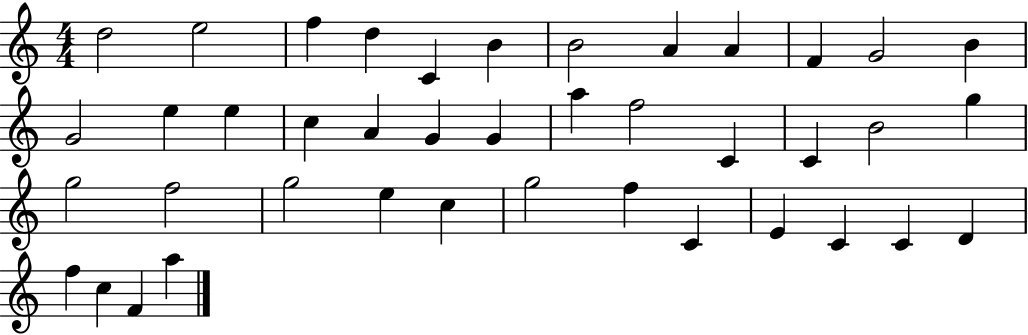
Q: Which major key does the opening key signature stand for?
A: C major